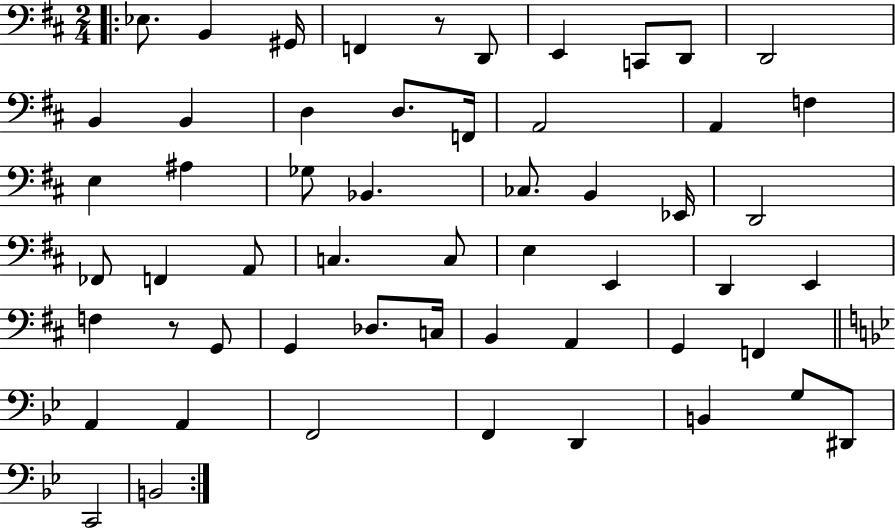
X:1
T:
M:2/4
L:1/8
K:D clef=bass
|: _E,3/2 B,,2 ^G,,/2 | =F,,2 z D,, | E,,2 =C,, D,, | D,,4 |
B,,2 B,,2 | D,2 D,3/2 =F,,/2 | A,,4 | A,,2 =F,2 |
E,2 ^A,2 | _G, _B,,3 | _C,3/2 B,,2 _E,,/2 | D,,4 |
_F,, =F,,2 A,, | =C,3 =C, | E,2 E,,2 | D,,2 E,,2 |
=F,2 z G,, | G,,2 _D,3/2 =C,/2 | B,,2 A,,2 | G,,2 =F,,2 ||
K:Gm clef=bass
A,,2 A,,2 | F,,4 | F,,2 D,,2 | =B,,2 G, ^D,, |
C,,4 | =B,,4 :|